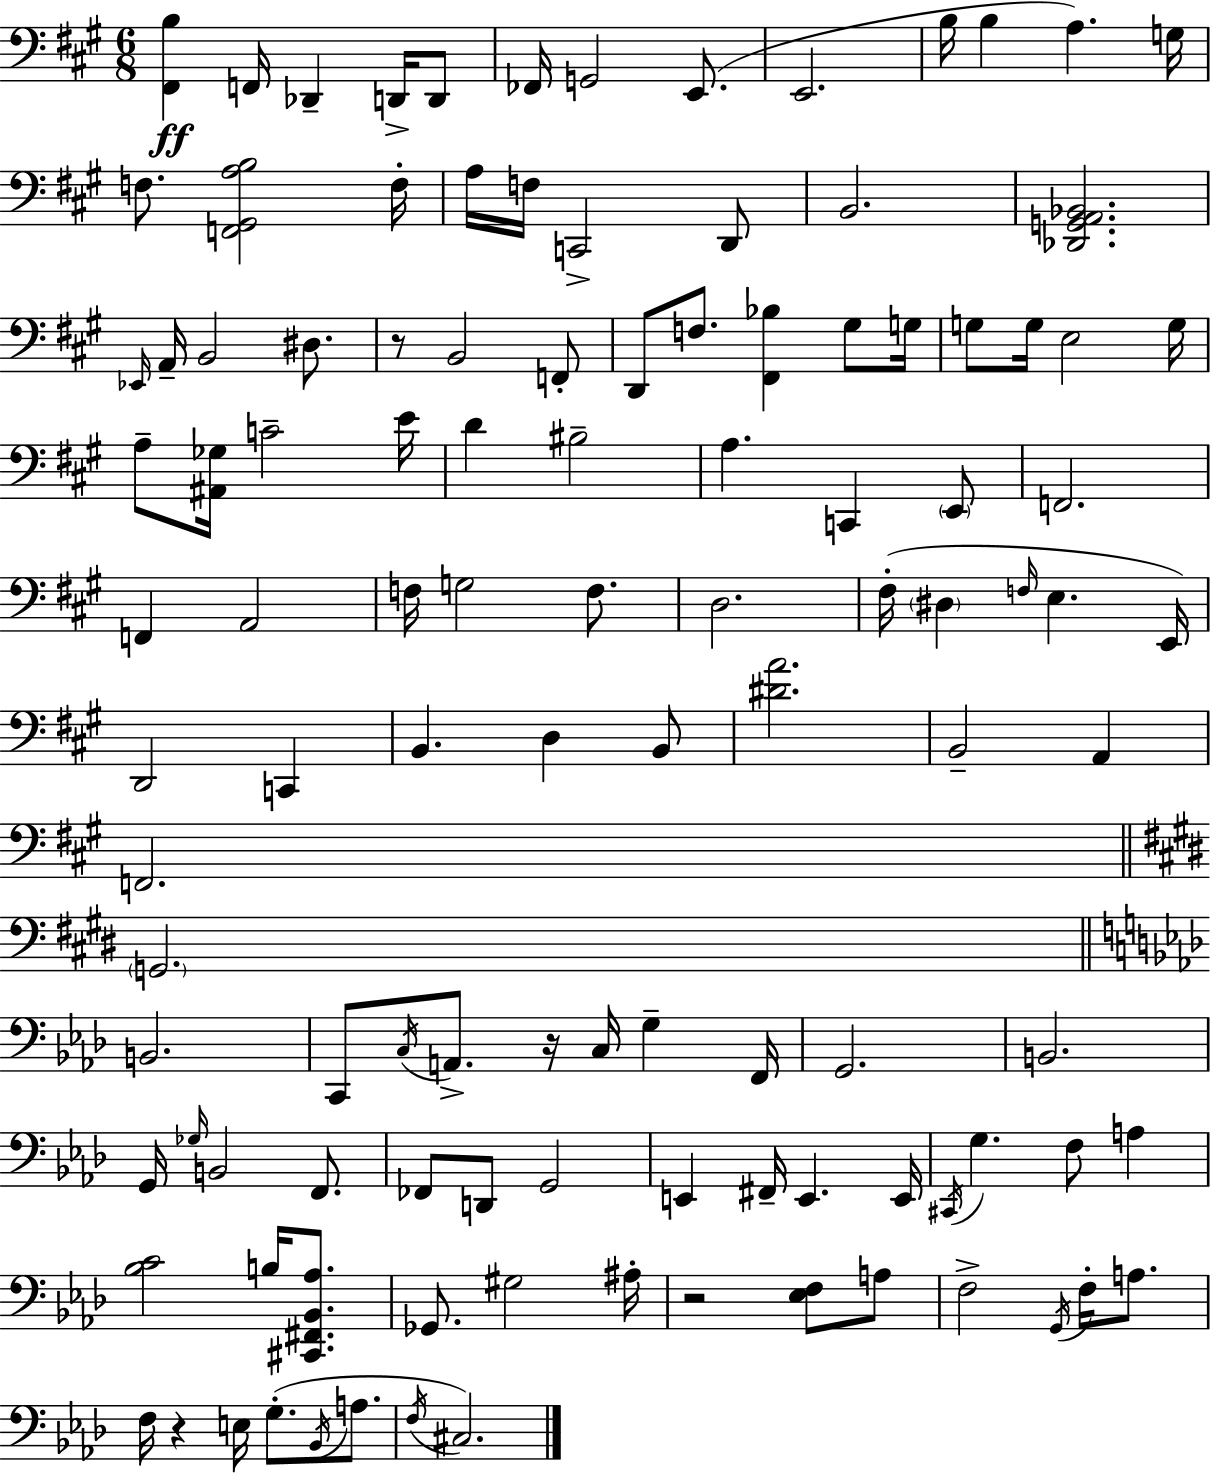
{
  \clef bass
  \numericTimeSignature
  \time 6/8
  \key a \major
  <fis, b>4\ff f,16 des,4-- d,16-> d,8 | fes,16 g,2 e,8.( | e,2. | b16 b4 a4.) g16 | \break f8. <f, gis, a b>2 f16-. | a16 f16 c,2-> d,8 | b,2. | <des, g, a, bes,>2. | \break \grace { ees,16 } a,16-- b,2 dis8. | r8 b,2 f,8-. | d,8 f8. <fis, bes>4 gis8 g16 | g8 g16 e2 g16 | \break a8-- <ais, ges>16 c'2-- e'16 | d'4 bis2-- | a4. c,4 \parenthesize e,8 | f,2. | \break f,4 a,2 | f16 g2 f8. | d2. | fis16-.( \parenthesize dis4 \grace { f16 } e4. e,16) | \break d,2 c,4 | b,4. d4 b,8 | <dis' a'>2. | b,2-- a,4 | \break f,2. | \bar "||" \break \key e \major \parenthesize g,2. | \bar "||" \break \key aes \major b,2. | c,8 \acciaccatura { c16 } a,8.-> r16 c16 g4-- f,16 | g,2. | b,2. | \break g,16 \grace { ges16 } b,2 f,8. | fes,8 d,8 g,2 | e,4 fis,16-- e,4. e,16 | \acciaccatura { cis,16 } g4. f8 a4 | \break <bes c'>2 b16 <cis, fis, bes, aes>8. | ges,8. gis2 ais16-. | r2 <ees f>8 a8 | f2-> \acciaccatura { g,16 } f16-. a8. | \break f16 r4 e16 g8.-.( \acciaccatura { bes,16 } a8. | \acciaccatura { f16 }) cis2. | \bar "|."
}